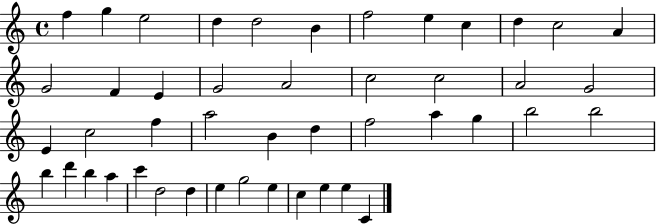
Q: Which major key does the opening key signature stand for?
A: C major